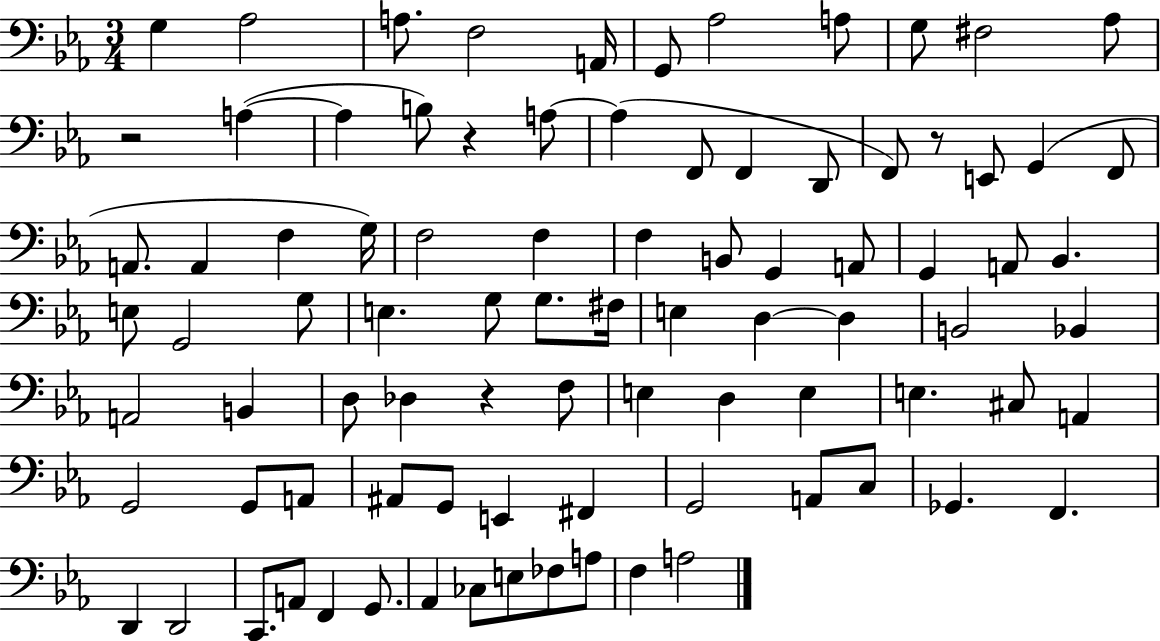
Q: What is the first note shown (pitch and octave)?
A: G3